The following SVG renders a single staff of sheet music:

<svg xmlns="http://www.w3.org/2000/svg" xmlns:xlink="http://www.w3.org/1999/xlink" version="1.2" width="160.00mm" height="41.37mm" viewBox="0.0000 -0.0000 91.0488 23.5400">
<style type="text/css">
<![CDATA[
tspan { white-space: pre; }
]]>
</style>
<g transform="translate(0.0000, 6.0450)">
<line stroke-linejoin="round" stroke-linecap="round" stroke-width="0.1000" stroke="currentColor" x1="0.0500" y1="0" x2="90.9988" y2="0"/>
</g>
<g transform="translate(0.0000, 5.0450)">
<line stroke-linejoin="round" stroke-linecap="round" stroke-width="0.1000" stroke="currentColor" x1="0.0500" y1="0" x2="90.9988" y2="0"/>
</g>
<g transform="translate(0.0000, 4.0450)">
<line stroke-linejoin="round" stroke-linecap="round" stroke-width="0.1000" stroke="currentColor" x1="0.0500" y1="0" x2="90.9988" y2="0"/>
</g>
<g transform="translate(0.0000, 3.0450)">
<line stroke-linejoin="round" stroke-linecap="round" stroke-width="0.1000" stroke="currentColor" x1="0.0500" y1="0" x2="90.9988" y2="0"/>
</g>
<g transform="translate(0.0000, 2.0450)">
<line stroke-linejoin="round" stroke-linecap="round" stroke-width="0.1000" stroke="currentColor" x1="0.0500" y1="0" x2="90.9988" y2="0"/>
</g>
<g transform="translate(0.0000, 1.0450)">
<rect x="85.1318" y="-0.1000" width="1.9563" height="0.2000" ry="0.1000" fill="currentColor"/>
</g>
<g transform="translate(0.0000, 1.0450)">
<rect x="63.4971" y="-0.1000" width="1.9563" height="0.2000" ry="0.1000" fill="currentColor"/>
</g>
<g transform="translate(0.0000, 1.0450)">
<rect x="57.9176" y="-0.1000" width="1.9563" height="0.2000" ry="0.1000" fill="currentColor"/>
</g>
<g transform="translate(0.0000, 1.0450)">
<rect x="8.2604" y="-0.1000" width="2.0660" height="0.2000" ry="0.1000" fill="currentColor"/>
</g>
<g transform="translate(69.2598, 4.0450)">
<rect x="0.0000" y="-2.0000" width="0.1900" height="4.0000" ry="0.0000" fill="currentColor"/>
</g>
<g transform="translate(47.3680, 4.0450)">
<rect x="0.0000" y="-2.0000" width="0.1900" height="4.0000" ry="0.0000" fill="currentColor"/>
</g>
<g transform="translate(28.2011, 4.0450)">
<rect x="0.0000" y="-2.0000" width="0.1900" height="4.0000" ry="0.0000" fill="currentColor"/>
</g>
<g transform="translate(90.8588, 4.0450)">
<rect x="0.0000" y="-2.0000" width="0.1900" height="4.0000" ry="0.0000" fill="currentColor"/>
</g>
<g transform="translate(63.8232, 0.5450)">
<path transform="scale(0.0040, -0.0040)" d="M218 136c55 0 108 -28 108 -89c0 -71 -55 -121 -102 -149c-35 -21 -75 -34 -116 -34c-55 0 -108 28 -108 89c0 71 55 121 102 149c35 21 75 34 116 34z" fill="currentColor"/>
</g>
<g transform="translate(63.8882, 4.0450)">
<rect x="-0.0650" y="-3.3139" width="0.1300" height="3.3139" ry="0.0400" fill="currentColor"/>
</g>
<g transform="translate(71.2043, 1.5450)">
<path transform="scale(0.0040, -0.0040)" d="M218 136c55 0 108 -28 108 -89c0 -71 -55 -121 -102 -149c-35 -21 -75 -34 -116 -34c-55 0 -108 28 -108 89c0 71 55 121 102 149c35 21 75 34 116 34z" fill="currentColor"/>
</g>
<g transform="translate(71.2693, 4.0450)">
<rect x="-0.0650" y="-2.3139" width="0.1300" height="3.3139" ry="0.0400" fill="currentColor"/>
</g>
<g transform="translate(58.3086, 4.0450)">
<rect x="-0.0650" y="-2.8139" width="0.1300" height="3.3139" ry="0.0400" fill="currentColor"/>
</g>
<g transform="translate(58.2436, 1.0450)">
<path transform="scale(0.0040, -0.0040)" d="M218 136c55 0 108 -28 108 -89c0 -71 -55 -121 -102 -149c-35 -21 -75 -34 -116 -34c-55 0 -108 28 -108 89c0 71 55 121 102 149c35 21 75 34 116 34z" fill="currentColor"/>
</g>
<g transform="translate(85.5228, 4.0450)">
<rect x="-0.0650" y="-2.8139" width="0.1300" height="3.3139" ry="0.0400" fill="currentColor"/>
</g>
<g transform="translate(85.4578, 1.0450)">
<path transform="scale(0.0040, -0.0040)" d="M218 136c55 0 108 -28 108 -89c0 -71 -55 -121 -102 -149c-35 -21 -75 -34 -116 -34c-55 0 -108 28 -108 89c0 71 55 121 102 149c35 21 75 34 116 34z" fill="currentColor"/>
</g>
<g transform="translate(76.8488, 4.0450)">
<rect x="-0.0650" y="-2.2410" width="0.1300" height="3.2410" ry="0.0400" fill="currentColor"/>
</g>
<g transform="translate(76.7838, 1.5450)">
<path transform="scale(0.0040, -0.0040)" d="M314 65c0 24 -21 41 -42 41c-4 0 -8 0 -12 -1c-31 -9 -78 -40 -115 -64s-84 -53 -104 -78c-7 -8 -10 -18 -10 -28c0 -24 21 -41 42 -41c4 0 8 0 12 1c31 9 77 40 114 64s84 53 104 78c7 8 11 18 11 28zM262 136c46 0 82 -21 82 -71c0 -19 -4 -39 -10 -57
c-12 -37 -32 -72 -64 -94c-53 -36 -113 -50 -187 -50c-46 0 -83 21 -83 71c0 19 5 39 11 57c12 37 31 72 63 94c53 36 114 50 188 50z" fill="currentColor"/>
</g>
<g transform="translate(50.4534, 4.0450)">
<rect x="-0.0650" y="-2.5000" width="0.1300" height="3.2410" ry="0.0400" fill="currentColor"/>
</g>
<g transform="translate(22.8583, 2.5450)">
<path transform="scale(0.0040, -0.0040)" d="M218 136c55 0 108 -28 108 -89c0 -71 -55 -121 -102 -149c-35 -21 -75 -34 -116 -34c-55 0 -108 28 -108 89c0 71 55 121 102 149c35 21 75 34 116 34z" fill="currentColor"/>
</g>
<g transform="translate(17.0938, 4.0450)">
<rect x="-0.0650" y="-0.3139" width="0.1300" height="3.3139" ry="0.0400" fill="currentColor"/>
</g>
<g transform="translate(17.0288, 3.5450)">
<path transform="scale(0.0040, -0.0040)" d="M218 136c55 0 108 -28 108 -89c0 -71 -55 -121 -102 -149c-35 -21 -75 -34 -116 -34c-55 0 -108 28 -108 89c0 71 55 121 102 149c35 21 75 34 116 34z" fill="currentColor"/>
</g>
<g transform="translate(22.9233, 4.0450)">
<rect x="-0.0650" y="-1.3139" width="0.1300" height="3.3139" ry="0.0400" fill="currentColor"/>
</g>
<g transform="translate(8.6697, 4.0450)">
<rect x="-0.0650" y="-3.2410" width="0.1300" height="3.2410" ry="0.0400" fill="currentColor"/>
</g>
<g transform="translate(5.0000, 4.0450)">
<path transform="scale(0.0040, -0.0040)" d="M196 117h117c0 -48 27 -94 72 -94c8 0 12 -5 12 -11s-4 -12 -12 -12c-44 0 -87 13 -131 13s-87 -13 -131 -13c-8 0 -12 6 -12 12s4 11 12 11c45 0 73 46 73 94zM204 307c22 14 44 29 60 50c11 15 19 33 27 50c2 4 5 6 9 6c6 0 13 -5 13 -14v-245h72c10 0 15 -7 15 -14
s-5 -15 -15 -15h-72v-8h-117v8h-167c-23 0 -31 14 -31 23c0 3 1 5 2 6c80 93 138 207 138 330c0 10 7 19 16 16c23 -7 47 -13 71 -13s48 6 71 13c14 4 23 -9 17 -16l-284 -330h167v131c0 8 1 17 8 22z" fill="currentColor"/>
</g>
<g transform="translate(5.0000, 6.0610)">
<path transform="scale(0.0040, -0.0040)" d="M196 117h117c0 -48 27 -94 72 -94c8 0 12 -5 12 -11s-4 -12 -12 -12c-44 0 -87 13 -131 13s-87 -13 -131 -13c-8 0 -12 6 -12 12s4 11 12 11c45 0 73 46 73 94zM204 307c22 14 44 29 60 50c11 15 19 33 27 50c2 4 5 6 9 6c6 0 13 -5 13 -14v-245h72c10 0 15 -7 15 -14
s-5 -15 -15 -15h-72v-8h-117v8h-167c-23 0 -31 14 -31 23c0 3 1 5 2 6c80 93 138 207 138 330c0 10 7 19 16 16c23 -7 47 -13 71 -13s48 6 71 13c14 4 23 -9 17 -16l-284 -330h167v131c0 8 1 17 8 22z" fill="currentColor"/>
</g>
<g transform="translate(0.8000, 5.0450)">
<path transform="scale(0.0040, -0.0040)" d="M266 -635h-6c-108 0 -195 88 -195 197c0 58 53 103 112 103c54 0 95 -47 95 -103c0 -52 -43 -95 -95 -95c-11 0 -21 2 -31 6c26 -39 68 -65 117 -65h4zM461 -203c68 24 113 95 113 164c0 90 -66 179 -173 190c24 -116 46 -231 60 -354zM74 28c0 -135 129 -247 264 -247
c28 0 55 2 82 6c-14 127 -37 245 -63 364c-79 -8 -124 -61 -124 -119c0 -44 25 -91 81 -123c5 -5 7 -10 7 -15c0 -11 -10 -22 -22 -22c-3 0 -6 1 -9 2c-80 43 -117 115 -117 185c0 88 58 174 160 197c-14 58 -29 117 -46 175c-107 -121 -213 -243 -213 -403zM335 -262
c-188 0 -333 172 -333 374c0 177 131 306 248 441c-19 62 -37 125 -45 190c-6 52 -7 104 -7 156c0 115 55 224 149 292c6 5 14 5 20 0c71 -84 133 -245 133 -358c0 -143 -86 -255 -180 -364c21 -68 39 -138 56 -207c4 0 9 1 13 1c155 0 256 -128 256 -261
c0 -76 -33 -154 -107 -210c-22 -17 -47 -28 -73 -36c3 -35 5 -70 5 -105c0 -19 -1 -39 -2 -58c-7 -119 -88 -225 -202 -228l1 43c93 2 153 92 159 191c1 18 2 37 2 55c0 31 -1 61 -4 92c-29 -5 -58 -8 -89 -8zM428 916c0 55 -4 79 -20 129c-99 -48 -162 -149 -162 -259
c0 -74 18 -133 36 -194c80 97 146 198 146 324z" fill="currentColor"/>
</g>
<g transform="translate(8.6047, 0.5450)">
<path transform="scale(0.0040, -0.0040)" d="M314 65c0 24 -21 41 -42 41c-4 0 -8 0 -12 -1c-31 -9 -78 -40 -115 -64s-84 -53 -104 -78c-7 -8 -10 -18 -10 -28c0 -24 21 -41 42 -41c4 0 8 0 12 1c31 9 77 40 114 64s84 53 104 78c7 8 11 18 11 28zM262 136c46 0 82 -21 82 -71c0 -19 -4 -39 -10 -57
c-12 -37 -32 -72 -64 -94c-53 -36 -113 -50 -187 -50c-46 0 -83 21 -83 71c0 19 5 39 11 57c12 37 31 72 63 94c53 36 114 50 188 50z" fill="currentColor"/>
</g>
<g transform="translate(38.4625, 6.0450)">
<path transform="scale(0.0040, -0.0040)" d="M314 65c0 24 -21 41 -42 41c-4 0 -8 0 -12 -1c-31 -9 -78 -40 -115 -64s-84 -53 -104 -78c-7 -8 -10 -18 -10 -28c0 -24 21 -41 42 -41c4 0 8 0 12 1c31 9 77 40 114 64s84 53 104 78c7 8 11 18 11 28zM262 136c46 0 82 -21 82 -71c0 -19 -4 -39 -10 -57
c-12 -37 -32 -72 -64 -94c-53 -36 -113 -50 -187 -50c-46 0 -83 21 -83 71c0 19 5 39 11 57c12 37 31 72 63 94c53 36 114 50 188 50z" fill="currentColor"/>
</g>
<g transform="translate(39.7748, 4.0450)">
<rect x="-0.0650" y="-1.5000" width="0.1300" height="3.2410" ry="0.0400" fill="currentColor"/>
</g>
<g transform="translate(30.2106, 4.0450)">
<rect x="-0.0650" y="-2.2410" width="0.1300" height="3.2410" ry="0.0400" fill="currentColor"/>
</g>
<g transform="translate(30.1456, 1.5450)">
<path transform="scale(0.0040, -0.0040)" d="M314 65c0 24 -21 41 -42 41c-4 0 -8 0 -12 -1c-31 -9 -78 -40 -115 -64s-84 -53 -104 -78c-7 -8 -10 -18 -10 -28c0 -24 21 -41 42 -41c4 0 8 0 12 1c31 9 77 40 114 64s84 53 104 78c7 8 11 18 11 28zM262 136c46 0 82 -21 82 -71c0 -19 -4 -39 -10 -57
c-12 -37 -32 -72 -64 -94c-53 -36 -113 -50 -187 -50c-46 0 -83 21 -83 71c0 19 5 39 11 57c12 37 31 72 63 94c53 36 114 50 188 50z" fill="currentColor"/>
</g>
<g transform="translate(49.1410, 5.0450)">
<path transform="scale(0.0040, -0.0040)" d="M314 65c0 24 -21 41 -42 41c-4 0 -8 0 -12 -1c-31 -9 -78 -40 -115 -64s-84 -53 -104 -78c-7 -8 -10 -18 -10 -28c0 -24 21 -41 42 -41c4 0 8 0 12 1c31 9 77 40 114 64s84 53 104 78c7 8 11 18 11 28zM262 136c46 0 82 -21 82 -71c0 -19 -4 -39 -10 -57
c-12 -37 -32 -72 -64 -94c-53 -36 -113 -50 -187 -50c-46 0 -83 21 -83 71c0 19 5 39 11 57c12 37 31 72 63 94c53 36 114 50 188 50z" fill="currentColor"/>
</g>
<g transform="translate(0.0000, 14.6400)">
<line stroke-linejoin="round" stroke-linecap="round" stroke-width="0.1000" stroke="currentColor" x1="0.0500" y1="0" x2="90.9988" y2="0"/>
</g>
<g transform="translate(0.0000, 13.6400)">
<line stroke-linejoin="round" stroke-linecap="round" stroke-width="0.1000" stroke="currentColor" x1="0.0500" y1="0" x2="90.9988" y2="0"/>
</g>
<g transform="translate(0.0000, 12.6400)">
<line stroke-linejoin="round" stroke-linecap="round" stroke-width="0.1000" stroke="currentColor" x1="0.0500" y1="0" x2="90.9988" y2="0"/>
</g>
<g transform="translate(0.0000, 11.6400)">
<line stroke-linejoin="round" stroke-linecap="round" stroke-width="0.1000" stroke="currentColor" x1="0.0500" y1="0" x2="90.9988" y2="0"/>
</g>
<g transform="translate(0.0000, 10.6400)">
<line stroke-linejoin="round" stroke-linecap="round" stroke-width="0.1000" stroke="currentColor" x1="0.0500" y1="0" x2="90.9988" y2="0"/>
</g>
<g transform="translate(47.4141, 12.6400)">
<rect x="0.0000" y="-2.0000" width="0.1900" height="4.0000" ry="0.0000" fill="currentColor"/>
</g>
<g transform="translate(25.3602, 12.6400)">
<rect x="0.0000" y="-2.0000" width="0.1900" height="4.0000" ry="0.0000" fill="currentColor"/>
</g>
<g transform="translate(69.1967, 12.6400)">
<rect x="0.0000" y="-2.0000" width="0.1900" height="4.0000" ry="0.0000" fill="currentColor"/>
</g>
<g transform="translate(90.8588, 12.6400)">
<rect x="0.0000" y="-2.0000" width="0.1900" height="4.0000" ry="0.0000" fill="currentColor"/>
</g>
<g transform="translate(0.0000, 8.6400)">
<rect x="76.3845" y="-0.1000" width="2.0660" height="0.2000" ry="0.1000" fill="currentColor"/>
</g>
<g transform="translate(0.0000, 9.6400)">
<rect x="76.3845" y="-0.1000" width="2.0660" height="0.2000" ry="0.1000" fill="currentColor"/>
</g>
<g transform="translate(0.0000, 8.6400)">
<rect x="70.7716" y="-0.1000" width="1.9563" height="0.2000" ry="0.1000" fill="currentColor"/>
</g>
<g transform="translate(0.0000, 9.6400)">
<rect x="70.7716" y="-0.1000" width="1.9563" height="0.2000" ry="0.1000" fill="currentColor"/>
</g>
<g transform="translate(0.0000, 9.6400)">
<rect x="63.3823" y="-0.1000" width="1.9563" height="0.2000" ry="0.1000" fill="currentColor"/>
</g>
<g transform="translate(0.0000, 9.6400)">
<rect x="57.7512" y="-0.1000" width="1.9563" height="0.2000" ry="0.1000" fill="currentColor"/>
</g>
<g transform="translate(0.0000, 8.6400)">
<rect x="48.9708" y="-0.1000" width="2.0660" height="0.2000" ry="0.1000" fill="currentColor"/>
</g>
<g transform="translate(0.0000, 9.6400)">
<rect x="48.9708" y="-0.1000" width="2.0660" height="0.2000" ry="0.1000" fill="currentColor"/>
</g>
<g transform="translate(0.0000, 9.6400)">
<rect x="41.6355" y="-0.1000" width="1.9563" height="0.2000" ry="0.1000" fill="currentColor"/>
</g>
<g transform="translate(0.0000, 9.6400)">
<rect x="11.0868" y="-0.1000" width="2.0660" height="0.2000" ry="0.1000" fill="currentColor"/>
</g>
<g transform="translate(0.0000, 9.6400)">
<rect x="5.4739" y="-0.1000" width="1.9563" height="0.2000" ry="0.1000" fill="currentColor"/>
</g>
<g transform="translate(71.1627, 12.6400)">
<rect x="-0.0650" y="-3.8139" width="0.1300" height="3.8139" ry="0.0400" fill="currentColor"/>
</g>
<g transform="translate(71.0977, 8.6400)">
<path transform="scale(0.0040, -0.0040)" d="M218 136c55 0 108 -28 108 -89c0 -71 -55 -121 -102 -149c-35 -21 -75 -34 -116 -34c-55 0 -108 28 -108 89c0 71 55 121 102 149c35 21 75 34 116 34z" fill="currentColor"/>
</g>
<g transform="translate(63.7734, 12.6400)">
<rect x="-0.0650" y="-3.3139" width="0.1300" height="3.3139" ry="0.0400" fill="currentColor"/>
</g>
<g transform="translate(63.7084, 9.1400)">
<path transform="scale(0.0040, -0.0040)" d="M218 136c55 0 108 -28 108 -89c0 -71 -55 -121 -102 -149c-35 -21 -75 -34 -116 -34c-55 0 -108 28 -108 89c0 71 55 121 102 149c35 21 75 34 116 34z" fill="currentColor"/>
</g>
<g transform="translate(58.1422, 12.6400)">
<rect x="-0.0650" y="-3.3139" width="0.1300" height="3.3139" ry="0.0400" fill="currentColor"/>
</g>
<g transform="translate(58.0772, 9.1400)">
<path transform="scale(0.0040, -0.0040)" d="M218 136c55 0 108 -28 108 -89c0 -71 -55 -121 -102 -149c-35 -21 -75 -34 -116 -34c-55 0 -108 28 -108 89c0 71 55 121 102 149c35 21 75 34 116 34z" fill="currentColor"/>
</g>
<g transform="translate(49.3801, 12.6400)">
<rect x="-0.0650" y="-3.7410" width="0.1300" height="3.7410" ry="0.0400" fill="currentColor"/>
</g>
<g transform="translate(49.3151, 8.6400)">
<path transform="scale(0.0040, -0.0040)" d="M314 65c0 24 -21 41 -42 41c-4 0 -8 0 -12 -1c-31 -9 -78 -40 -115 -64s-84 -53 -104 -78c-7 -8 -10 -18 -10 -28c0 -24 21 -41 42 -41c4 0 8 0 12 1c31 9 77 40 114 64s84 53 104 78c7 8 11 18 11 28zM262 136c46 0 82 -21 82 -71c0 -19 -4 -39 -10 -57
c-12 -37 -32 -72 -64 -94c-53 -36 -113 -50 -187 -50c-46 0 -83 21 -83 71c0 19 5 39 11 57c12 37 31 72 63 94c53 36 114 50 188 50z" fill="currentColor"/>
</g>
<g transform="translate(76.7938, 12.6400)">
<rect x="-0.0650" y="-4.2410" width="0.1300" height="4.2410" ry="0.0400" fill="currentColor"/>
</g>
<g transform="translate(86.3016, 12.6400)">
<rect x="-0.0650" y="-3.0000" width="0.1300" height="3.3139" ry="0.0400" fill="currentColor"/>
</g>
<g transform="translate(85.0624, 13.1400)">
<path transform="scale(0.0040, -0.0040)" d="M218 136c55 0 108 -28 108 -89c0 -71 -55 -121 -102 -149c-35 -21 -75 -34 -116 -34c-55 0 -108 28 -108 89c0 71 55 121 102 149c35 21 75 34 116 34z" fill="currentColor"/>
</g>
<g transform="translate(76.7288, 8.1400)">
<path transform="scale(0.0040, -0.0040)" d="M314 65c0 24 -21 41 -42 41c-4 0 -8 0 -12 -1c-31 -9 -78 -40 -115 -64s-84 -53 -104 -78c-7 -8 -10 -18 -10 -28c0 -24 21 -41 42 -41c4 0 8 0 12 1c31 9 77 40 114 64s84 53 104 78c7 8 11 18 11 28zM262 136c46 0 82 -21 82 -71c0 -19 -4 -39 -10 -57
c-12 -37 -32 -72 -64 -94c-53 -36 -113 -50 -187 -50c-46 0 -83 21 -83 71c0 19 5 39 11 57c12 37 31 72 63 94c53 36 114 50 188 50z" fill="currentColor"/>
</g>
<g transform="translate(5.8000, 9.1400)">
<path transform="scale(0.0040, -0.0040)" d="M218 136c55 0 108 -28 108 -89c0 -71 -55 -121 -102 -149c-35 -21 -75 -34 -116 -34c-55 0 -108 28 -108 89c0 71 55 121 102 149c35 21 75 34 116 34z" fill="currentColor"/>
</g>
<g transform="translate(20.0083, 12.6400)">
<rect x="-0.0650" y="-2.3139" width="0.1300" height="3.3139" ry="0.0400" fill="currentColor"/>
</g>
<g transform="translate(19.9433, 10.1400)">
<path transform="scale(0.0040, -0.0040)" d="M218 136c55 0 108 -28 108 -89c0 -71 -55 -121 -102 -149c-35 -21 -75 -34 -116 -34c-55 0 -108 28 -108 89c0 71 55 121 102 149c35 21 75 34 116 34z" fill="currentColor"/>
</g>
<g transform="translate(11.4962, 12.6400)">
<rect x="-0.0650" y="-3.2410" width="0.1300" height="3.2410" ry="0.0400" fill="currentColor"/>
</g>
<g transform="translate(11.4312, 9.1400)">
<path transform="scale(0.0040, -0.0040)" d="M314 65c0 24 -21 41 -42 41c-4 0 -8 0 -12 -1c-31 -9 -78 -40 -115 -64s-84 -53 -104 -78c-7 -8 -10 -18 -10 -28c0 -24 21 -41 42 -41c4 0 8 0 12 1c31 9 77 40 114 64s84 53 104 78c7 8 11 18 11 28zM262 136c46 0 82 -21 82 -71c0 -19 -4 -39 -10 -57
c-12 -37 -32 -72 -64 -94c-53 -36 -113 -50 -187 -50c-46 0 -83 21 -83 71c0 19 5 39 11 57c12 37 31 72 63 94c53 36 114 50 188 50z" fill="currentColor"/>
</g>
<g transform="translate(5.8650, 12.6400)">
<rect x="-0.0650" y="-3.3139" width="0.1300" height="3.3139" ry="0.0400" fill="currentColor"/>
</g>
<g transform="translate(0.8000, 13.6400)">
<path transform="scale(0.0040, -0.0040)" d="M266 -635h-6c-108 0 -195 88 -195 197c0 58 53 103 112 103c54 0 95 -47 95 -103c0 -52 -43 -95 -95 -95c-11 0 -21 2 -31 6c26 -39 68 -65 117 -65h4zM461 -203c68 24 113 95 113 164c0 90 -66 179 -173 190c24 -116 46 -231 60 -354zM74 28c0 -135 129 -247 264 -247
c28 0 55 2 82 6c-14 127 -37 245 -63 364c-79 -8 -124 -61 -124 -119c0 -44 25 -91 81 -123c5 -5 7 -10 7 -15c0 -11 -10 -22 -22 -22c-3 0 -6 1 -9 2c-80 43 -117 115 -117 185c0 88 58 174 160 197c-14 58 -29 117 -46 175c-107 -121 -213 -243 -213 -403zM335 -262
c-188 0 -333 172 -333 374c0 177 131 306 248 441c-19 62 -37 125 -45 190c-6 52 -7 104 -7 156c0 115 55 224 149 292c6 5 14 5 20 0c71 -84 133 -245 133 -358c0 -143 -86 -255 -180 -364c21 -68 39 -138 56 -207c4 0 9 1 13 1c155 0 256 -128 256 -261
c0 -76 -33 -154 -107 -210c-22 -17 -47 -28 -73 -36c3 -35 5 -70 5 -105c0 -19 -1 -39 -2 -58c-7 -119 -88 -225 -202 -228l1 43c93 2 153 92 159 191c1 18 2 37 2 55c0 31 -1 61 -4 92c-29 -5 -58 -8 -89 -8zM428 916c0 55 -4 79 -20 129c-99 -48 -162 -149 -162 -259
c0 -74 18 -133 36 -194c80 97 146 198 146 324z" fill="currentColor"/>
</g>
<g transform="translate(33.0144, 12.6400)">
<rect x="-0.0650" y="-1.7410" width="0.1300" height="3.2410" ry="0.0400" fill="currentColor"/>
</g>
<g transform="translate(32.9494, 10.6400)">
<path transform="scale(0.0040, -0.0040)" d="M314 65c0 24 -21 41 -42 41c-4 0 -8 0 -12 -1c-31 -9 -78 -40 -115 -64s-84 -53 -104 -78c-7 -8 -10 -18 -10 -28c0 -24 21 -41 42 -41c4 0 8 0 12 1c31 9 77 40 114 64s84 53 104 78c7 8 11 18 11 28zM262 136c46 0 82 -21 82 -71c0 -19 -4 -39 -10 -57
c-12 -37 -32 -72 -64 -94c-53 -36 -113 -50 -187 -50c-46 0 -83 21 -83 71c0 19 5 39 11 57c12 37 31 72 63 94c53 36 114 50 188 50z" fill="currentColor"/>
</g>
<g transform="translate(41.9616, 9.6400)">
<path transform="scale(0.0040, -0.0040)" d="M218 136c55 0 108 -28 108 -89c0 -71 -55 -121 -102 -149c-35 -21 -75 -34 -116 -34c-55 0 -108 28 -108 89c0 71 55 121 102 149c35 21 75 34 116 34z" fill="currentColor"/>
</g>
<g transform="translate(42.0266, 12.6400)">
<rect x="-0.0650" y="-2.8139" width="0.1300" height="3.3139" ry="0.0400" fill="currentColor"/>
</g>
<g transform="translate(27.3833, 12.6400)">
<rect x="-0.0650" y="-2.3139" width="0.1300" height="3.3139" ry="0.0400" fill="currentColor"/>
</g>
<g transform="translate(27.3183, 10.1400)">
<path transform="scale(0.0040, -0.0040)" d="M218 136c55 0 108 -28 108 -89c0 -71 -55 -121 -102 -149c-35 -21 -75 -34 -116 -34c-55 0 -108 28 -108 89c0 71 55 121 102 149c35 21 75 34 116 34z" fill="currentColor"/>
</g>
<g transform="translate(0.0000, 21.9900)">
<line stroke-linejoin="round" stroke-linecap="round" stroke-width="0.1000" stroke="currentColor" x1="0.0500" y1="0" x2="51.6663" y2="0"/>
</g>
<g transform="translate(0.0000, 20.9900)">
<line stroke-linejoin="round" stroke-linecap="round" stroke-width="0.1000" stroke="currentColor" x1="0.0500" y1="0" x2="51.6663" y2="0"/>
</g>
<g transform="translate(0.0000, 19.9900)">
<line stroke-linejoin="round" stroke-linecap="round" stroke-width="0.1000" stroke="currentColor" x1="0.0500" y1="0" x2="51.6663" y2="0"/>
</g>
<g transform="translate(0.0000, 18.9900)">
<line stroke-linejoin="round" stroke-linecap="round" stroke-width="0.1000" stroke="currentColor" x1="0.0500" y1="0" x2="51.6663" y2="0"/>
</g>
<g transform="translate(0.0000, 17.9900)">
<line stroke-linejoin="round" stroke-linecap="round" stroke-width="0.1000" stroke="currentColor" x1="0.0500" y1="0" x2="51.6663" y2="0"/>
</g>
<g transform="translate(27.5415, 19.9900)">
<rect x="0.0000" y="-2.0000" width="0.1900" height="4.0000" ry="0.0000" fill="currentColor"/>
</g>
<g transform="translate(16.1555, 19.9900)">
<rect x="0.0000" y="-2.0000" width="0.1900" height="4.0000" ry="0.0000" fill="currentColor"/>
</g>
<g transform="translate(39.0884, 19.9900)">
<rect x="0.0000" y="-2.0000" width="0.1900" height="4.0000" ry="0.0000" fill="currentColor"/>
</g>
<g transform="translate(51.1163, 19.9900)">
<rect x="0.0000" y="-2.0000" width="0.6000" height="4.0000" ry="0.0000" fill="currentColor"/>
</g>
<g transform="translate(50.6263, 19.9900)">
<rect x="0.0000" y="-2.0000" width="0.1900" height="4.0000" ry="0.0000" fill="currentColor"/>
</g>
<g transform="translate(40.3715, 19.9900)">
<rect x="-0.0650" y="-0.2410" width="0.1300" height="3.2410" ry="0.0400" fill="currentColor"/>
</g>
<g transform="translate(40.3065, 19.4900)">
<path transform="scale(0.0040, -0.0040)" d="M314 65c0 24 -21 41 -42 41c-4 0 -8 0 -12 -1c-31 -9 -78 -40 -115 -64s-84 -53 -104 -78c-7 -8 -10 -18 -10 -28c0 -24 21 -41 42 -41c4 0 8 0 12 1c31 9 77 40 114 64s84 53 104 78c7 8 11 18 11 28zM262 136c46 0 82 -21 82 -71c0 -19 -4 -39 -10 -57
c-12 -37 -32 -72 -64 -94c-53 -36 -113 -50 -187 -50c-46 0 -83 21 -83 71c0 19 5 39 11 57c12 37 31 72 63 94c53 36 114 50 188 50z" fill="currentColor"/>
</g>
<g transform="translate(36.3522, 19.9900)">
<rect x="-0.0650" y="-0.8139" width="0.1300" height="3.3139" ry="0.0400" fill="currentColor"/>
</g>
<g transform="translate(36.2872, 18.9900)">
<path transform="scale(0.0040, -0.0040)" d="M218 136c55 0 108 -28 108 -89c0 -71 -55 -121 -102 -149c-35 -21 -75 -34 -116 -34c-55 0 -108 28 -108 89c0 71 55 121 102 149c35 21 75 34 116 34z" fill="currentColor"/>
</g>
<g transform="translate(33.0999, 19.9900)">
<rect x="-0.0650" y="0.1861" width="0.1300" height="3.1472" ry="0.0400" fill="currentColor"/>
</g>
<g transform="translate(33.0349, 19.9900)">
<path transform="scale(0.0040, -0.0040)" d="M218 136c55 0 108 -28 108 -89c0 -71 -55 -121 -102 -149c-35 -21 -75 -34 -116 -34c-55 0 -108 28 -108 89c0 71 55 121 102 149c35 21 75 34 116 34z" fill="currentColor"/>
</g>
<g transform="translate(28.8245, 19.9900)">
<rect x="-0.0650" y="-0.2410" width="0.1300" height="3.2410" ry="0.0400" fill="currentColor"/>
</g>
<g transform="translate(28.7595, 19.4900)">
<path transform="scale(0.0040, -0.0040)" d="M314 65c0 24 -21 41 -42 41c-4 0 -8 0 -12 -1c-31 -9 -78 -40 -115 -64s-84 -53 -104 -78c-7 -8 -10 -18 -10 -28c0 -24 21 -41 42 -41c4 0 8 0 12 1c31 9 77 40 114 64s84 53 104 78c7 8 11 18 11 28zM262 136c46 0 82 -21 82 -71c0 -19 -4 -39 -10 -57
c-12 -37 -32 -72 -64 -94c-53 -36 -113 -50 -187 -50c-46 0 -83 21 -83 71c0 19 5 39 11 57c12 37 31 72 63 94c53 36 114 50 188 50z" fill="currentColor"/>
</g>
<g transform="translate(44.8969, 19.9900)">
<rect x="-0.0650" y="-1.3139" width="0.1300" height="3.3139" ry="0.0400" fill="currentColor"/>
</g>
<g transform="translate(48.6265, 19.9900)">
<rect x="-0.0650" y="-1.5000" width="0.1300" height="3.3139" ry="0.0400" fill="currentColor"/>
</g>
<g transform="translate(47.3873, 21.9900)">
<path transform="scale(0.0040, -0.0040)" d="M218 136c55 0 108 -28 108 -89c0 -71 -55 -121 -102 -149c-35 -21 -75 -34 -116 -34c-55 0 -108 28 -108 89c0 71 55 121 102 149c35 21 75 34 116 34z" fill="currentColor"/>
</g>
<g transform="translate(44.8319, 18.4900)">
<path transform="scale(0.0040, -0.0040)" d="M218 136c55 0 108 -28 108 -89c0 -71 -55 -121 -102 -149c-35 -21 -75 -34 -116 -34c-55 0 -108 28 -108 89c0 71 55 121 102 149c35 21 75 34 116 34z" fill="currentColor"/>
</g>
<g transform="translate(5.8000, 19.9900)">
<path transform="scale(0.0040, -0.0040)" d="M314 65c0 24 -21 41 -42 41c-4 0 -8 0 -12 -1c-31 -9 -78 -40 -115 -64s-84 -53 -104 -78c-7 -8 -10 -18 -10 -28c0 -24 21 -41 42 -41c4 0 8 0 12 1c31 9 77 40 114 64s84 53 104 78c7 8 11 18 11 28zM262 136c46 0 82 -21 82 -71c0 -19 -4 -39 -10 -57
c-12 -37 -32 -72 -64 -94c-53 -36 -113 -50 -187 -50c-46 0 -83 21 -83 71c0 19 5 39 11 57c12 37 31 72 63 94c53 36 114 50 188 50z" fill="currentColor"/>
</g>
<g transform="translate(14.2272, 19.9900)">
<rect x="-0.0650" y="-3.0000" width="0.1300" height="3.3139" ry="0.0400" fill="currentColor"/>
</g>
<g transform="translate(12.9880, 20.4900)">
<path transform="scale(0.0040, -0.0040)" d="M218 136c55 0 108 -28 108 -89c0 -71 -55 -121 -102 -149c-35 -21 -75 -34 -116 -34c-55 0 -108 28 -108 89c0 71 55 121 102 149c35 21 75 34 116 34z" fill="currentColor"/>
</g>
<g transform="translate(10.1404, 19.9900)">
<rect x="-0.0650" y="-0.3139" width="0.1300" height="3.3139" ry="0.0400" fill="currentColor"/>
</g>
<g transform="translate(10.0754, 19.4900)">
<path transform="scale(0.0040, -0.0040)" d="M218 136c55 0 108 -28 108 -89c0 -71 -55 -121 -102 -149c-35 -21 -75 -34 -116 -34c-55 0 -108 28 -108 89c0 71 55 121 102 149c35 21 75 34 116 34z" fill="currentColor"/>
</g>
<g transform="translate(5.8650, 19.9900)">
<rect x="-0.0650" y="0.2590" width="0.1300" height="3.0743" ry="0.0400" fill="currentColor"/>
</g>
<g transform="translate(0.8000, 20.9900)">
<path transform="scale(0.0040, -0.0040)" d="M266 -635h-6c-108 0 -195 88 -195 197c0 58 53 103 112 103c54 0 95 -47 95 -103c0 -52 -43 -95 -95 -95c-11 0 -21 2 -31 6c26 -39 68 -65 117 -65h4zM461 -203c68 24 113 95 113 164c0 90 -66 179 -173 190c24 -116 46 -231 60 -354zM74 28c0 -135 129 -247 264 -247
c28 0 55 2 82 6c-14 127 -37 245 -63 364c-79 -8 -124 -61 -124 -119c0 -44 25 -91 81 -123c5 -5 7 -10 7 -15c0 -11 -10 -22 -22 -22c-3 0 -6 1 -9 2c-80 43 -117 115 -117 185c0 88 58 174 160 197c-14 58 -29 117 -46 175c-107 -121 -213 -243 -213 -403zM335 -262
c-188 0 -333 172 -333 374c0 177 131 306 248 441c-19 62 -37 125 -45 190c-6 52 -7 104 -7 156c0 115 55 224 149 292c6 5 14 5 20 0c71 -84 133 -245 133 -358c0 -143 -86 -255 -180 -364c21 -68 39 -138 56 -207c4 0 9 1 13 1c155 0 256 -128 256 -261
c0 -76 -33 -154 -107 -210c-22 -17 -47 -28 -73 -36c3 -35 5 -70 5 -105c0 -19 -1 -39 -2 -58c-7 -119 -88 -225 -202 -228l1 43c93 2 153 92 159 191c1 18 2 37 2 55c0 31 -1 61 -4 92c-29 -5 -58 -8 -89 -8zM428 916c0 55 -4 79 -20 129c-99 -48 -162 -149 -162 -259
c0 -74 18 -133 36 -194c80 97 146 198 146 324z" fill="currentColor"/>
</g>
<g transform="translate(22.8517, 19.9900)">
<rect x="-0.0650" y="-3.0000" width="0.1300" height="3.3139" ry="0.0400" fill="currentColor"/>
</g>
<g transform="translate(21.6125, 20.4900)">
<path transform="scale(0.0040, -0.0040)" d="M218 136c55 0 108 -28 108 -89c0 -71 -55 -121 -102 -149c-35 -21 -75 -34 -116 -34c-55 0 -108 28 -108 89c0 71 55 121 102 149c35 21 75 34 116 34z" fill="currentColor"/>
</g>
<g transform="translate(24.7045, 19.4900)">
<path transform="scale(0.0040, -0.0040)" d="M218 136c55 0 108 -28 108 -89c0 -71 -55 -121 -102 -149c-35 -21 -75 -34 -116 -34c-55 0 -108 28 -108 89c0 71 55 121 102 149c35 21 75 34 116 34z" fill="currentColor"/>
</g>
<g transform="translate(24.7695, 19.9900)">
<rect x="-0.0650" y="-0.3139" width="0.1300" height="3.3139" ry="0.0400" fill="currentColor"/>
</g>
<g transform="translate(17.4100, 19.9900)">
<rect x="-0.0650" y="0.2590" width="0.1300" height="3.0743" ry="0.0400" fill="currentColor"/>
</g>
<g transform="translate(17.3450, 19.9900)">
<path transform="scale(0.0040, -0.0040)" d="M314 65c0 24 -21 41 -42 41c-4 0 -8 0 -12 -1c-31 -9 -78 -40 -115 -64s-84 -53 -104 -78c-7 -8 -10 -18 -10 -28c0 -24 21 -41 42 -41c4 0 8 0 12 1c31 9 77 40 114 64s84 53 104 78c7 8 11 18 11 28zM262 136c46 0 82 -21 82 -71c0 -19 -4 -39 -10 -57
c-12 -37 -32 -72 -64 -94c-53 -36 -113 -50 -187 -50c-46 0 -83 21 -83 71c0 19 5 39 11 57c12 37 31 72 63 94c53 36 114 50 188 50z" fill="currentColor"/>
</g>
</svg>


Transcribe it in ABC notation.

X:1
T:
M:4/4
L:1/8
K:C
b4 c2 e2 | g4 E4 | G4 a2 b2 | g2 g4 a2 |
b2 b4 g2 | g2 f4 a2 | c'4 b2 b2 | c'2 d'4 A2 |
B4 c2 A2 | B4 A2 c2 | c4 B2 d2 | c4 e2 E2 |]